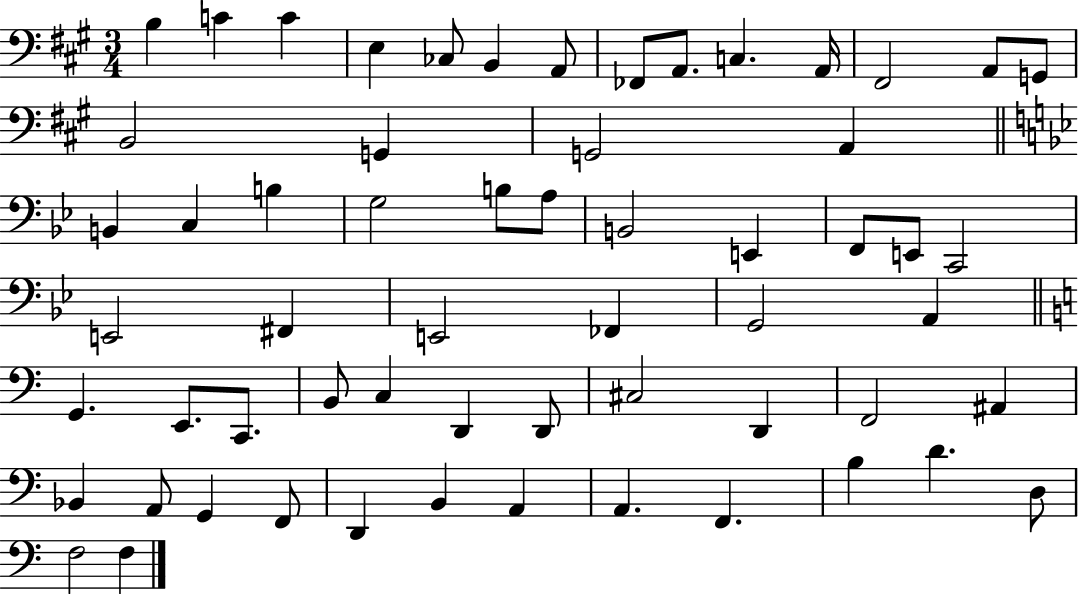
B3/q C4/q C4/q E3/q Cb3/e B2/q A2/e Fb2/e A2/e. C3/q. A2/s F#2/h A2/e G2/e B2/h G2/q G2/h A2/q B2/q C3/q B3/q G3/h B3/e A3/e B2/h E2/q F2/e E2/e C2/h E2/h F#2/q E2/h Fb2/q G2/h A2/q G2/q. E2/e. C2/e. B2/e C3/q D2/q D2/e C#3/h D2/q F2/h A#2/q Bb2/q A2/e G2/q F2/e D2/q B2/q A2/q A2/q. F2/q. B3/q D4/q. D3/e F3/h F3/q